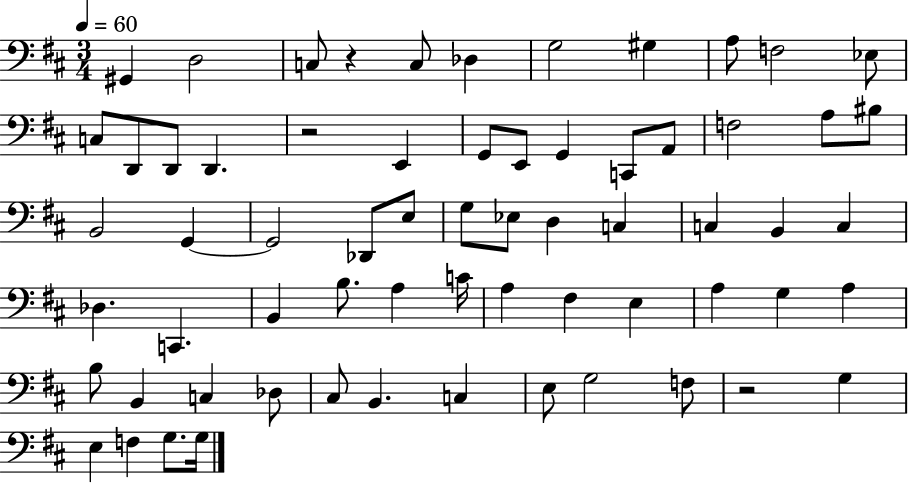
{
  \clef bass
  \numericTimeSignature
  \time 3/4
  \key d \major
  \tempo 4 = 60
  gis,4 d2 | c8 r4 c8 des4 | g2 gis4 | a8 f2 ees8 | \break c8 d,8 d,8 d,4. | r2 e,4 | g,8 e,8 g,4 c,8 a,8 | f2 a8 bis8 | \break b,2 g,4~ | g,2 des,8 e8 | g8 ees8 d4 c4 | c4 b,4 c4 | \break des4. c,4. | b,4 b8. a4 c'16 | a4 fis4 e4 | a4 g4 a4 | \break b8 b,4 c4 des8 | cis8 b,4. c4 | e8 g2 f8 | r2 g4 | \break e4 f4 g8. g16 | \bar "|."
}